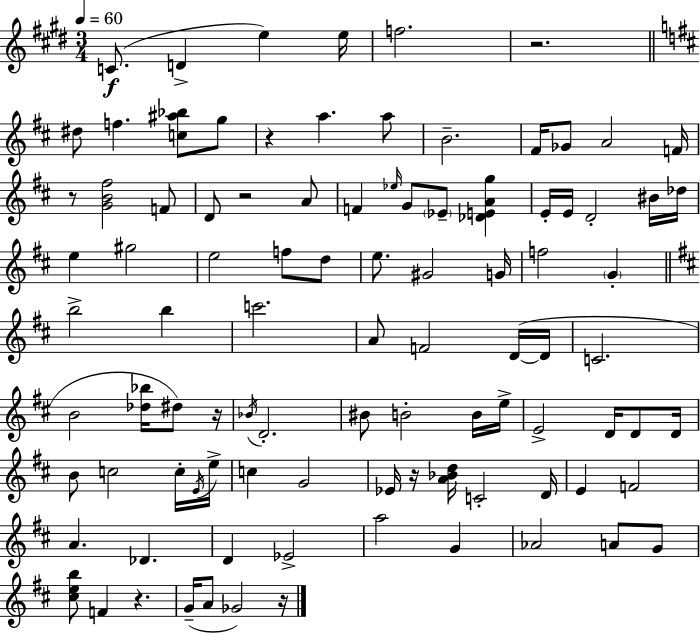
X:1
T:
M:3/4
L:1/8
Q:1/4=60
K:E
(!f!=C3/2 !accent!=D2 e2) e/2 | =f6 | z6 ||
K:Bm
^d =f3 [=c^a_b] g | z2 a3 a | !tenuto!B6 | F/2 _G A4 =F/2 |
z [GBf]4 =F | D z4 A | =F2 {_e/2} G !tenuto!_E [_D=EAg]2 | .E/2 E/2 .D4 ^B/2 _d/2 |
e2 ^g4 | e4 =f d | e3/2 ^G4 =G/2 | =f4 .G2 ||
K:D
!accent!b4 b2 | =c'6 | A =F4 (D/2- D/2 | =C6 |
B4 [_d_b]/2 ^d) z/2 | {/_B/2} .D6 | ^B .=B4 =B/2 !accent!e/2 | !accent!E4 D/2 D D/2 |
B =c4 .=c/2 {/E/2} !accent!e/2 | =c2 G4 | _E/2 z/2 [A_Bd]/2 .=C4 D/2 | E2 =F4 |
A3 _D3 | D2 !accent!_E4 | a4 G2 | _A4 =A G |
[ceb] =F2 z3 | (!tenuto!G/2 A _G4) z/2 |]